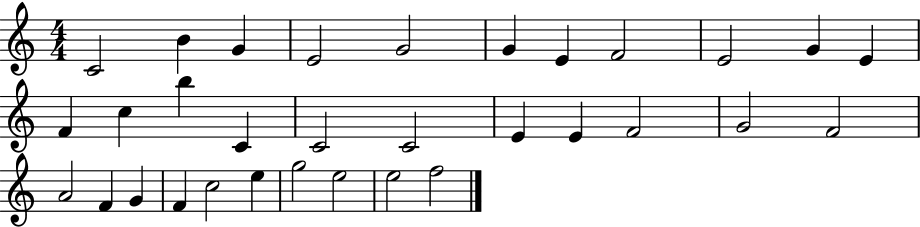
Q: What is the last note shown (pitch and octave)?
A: F5